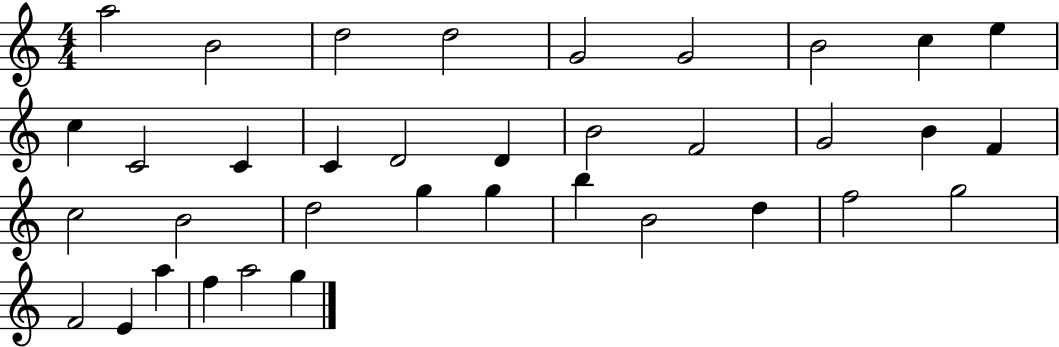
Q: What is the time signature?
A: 4/4